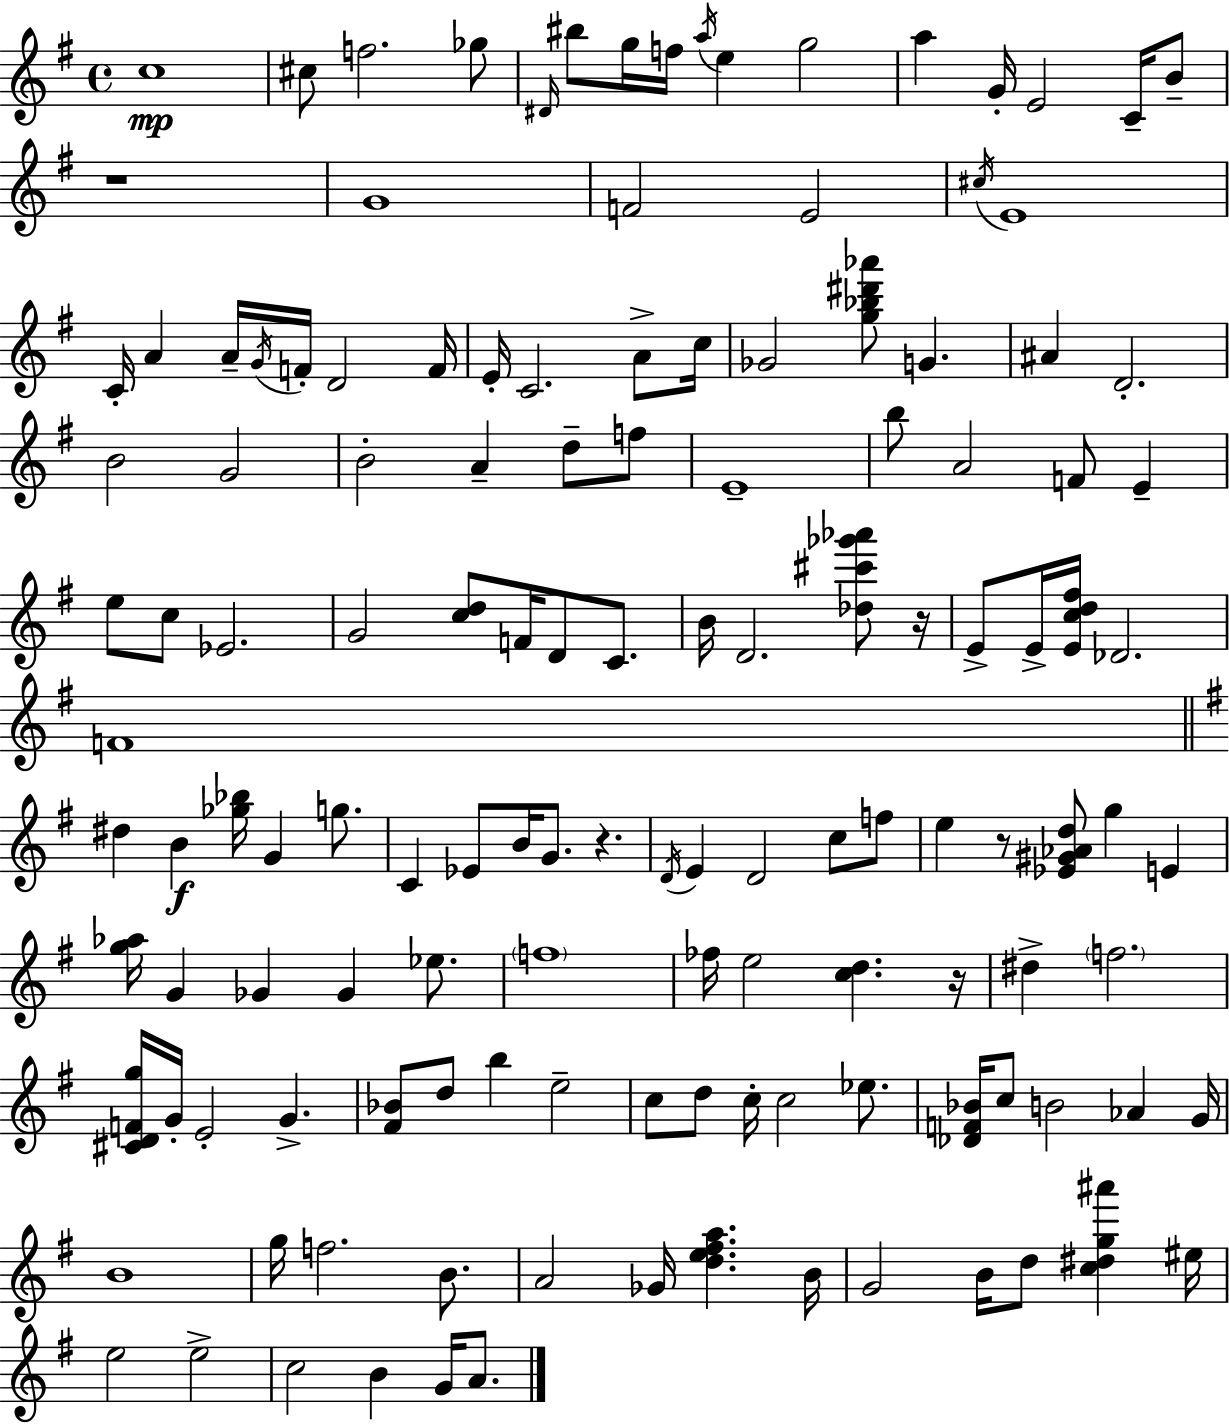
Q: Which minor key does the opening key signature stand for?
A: E minor